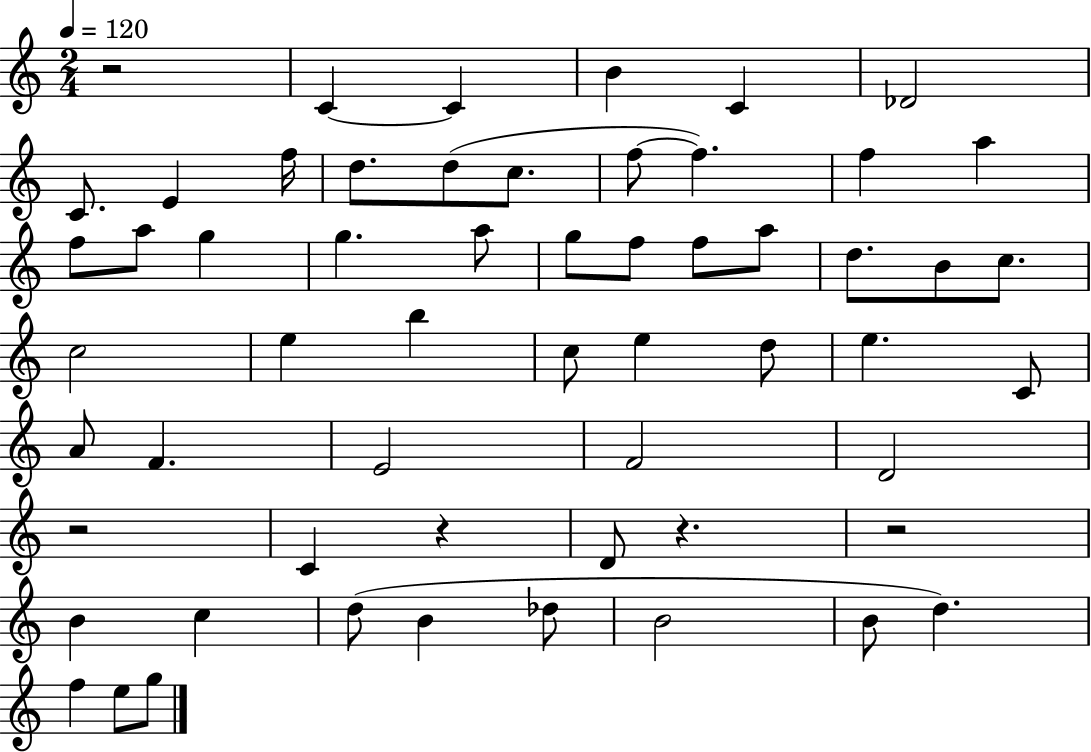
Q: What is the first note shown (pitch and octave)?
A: C4